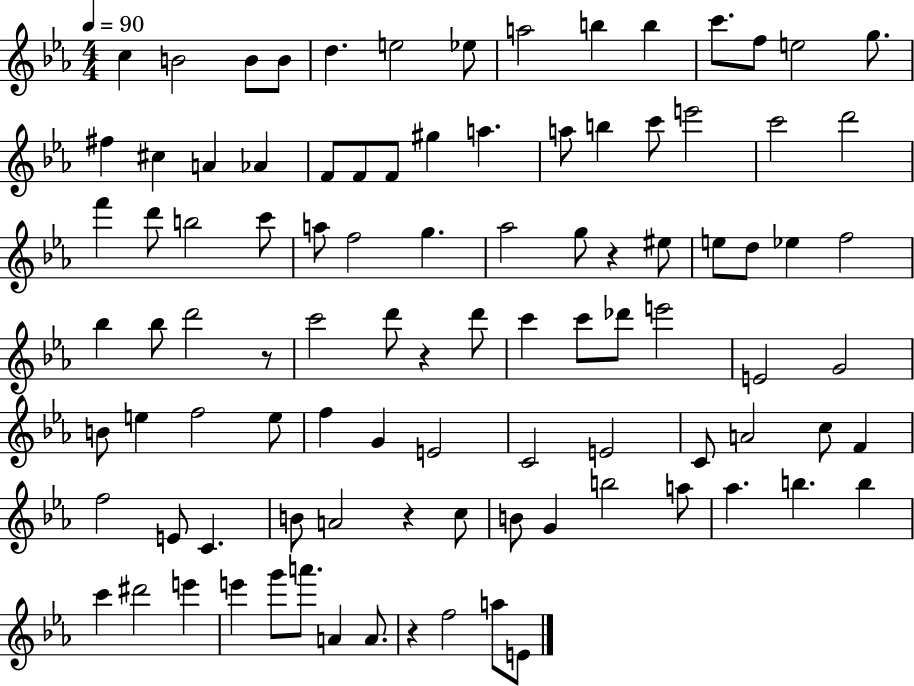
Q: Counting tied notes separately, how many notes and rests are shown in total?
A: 97